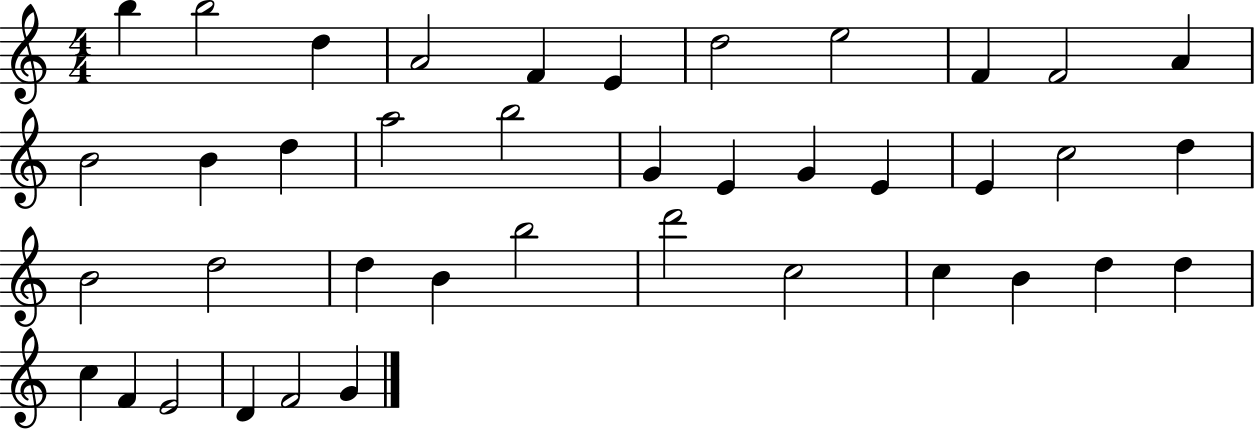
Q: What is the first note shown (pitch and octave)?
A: B5